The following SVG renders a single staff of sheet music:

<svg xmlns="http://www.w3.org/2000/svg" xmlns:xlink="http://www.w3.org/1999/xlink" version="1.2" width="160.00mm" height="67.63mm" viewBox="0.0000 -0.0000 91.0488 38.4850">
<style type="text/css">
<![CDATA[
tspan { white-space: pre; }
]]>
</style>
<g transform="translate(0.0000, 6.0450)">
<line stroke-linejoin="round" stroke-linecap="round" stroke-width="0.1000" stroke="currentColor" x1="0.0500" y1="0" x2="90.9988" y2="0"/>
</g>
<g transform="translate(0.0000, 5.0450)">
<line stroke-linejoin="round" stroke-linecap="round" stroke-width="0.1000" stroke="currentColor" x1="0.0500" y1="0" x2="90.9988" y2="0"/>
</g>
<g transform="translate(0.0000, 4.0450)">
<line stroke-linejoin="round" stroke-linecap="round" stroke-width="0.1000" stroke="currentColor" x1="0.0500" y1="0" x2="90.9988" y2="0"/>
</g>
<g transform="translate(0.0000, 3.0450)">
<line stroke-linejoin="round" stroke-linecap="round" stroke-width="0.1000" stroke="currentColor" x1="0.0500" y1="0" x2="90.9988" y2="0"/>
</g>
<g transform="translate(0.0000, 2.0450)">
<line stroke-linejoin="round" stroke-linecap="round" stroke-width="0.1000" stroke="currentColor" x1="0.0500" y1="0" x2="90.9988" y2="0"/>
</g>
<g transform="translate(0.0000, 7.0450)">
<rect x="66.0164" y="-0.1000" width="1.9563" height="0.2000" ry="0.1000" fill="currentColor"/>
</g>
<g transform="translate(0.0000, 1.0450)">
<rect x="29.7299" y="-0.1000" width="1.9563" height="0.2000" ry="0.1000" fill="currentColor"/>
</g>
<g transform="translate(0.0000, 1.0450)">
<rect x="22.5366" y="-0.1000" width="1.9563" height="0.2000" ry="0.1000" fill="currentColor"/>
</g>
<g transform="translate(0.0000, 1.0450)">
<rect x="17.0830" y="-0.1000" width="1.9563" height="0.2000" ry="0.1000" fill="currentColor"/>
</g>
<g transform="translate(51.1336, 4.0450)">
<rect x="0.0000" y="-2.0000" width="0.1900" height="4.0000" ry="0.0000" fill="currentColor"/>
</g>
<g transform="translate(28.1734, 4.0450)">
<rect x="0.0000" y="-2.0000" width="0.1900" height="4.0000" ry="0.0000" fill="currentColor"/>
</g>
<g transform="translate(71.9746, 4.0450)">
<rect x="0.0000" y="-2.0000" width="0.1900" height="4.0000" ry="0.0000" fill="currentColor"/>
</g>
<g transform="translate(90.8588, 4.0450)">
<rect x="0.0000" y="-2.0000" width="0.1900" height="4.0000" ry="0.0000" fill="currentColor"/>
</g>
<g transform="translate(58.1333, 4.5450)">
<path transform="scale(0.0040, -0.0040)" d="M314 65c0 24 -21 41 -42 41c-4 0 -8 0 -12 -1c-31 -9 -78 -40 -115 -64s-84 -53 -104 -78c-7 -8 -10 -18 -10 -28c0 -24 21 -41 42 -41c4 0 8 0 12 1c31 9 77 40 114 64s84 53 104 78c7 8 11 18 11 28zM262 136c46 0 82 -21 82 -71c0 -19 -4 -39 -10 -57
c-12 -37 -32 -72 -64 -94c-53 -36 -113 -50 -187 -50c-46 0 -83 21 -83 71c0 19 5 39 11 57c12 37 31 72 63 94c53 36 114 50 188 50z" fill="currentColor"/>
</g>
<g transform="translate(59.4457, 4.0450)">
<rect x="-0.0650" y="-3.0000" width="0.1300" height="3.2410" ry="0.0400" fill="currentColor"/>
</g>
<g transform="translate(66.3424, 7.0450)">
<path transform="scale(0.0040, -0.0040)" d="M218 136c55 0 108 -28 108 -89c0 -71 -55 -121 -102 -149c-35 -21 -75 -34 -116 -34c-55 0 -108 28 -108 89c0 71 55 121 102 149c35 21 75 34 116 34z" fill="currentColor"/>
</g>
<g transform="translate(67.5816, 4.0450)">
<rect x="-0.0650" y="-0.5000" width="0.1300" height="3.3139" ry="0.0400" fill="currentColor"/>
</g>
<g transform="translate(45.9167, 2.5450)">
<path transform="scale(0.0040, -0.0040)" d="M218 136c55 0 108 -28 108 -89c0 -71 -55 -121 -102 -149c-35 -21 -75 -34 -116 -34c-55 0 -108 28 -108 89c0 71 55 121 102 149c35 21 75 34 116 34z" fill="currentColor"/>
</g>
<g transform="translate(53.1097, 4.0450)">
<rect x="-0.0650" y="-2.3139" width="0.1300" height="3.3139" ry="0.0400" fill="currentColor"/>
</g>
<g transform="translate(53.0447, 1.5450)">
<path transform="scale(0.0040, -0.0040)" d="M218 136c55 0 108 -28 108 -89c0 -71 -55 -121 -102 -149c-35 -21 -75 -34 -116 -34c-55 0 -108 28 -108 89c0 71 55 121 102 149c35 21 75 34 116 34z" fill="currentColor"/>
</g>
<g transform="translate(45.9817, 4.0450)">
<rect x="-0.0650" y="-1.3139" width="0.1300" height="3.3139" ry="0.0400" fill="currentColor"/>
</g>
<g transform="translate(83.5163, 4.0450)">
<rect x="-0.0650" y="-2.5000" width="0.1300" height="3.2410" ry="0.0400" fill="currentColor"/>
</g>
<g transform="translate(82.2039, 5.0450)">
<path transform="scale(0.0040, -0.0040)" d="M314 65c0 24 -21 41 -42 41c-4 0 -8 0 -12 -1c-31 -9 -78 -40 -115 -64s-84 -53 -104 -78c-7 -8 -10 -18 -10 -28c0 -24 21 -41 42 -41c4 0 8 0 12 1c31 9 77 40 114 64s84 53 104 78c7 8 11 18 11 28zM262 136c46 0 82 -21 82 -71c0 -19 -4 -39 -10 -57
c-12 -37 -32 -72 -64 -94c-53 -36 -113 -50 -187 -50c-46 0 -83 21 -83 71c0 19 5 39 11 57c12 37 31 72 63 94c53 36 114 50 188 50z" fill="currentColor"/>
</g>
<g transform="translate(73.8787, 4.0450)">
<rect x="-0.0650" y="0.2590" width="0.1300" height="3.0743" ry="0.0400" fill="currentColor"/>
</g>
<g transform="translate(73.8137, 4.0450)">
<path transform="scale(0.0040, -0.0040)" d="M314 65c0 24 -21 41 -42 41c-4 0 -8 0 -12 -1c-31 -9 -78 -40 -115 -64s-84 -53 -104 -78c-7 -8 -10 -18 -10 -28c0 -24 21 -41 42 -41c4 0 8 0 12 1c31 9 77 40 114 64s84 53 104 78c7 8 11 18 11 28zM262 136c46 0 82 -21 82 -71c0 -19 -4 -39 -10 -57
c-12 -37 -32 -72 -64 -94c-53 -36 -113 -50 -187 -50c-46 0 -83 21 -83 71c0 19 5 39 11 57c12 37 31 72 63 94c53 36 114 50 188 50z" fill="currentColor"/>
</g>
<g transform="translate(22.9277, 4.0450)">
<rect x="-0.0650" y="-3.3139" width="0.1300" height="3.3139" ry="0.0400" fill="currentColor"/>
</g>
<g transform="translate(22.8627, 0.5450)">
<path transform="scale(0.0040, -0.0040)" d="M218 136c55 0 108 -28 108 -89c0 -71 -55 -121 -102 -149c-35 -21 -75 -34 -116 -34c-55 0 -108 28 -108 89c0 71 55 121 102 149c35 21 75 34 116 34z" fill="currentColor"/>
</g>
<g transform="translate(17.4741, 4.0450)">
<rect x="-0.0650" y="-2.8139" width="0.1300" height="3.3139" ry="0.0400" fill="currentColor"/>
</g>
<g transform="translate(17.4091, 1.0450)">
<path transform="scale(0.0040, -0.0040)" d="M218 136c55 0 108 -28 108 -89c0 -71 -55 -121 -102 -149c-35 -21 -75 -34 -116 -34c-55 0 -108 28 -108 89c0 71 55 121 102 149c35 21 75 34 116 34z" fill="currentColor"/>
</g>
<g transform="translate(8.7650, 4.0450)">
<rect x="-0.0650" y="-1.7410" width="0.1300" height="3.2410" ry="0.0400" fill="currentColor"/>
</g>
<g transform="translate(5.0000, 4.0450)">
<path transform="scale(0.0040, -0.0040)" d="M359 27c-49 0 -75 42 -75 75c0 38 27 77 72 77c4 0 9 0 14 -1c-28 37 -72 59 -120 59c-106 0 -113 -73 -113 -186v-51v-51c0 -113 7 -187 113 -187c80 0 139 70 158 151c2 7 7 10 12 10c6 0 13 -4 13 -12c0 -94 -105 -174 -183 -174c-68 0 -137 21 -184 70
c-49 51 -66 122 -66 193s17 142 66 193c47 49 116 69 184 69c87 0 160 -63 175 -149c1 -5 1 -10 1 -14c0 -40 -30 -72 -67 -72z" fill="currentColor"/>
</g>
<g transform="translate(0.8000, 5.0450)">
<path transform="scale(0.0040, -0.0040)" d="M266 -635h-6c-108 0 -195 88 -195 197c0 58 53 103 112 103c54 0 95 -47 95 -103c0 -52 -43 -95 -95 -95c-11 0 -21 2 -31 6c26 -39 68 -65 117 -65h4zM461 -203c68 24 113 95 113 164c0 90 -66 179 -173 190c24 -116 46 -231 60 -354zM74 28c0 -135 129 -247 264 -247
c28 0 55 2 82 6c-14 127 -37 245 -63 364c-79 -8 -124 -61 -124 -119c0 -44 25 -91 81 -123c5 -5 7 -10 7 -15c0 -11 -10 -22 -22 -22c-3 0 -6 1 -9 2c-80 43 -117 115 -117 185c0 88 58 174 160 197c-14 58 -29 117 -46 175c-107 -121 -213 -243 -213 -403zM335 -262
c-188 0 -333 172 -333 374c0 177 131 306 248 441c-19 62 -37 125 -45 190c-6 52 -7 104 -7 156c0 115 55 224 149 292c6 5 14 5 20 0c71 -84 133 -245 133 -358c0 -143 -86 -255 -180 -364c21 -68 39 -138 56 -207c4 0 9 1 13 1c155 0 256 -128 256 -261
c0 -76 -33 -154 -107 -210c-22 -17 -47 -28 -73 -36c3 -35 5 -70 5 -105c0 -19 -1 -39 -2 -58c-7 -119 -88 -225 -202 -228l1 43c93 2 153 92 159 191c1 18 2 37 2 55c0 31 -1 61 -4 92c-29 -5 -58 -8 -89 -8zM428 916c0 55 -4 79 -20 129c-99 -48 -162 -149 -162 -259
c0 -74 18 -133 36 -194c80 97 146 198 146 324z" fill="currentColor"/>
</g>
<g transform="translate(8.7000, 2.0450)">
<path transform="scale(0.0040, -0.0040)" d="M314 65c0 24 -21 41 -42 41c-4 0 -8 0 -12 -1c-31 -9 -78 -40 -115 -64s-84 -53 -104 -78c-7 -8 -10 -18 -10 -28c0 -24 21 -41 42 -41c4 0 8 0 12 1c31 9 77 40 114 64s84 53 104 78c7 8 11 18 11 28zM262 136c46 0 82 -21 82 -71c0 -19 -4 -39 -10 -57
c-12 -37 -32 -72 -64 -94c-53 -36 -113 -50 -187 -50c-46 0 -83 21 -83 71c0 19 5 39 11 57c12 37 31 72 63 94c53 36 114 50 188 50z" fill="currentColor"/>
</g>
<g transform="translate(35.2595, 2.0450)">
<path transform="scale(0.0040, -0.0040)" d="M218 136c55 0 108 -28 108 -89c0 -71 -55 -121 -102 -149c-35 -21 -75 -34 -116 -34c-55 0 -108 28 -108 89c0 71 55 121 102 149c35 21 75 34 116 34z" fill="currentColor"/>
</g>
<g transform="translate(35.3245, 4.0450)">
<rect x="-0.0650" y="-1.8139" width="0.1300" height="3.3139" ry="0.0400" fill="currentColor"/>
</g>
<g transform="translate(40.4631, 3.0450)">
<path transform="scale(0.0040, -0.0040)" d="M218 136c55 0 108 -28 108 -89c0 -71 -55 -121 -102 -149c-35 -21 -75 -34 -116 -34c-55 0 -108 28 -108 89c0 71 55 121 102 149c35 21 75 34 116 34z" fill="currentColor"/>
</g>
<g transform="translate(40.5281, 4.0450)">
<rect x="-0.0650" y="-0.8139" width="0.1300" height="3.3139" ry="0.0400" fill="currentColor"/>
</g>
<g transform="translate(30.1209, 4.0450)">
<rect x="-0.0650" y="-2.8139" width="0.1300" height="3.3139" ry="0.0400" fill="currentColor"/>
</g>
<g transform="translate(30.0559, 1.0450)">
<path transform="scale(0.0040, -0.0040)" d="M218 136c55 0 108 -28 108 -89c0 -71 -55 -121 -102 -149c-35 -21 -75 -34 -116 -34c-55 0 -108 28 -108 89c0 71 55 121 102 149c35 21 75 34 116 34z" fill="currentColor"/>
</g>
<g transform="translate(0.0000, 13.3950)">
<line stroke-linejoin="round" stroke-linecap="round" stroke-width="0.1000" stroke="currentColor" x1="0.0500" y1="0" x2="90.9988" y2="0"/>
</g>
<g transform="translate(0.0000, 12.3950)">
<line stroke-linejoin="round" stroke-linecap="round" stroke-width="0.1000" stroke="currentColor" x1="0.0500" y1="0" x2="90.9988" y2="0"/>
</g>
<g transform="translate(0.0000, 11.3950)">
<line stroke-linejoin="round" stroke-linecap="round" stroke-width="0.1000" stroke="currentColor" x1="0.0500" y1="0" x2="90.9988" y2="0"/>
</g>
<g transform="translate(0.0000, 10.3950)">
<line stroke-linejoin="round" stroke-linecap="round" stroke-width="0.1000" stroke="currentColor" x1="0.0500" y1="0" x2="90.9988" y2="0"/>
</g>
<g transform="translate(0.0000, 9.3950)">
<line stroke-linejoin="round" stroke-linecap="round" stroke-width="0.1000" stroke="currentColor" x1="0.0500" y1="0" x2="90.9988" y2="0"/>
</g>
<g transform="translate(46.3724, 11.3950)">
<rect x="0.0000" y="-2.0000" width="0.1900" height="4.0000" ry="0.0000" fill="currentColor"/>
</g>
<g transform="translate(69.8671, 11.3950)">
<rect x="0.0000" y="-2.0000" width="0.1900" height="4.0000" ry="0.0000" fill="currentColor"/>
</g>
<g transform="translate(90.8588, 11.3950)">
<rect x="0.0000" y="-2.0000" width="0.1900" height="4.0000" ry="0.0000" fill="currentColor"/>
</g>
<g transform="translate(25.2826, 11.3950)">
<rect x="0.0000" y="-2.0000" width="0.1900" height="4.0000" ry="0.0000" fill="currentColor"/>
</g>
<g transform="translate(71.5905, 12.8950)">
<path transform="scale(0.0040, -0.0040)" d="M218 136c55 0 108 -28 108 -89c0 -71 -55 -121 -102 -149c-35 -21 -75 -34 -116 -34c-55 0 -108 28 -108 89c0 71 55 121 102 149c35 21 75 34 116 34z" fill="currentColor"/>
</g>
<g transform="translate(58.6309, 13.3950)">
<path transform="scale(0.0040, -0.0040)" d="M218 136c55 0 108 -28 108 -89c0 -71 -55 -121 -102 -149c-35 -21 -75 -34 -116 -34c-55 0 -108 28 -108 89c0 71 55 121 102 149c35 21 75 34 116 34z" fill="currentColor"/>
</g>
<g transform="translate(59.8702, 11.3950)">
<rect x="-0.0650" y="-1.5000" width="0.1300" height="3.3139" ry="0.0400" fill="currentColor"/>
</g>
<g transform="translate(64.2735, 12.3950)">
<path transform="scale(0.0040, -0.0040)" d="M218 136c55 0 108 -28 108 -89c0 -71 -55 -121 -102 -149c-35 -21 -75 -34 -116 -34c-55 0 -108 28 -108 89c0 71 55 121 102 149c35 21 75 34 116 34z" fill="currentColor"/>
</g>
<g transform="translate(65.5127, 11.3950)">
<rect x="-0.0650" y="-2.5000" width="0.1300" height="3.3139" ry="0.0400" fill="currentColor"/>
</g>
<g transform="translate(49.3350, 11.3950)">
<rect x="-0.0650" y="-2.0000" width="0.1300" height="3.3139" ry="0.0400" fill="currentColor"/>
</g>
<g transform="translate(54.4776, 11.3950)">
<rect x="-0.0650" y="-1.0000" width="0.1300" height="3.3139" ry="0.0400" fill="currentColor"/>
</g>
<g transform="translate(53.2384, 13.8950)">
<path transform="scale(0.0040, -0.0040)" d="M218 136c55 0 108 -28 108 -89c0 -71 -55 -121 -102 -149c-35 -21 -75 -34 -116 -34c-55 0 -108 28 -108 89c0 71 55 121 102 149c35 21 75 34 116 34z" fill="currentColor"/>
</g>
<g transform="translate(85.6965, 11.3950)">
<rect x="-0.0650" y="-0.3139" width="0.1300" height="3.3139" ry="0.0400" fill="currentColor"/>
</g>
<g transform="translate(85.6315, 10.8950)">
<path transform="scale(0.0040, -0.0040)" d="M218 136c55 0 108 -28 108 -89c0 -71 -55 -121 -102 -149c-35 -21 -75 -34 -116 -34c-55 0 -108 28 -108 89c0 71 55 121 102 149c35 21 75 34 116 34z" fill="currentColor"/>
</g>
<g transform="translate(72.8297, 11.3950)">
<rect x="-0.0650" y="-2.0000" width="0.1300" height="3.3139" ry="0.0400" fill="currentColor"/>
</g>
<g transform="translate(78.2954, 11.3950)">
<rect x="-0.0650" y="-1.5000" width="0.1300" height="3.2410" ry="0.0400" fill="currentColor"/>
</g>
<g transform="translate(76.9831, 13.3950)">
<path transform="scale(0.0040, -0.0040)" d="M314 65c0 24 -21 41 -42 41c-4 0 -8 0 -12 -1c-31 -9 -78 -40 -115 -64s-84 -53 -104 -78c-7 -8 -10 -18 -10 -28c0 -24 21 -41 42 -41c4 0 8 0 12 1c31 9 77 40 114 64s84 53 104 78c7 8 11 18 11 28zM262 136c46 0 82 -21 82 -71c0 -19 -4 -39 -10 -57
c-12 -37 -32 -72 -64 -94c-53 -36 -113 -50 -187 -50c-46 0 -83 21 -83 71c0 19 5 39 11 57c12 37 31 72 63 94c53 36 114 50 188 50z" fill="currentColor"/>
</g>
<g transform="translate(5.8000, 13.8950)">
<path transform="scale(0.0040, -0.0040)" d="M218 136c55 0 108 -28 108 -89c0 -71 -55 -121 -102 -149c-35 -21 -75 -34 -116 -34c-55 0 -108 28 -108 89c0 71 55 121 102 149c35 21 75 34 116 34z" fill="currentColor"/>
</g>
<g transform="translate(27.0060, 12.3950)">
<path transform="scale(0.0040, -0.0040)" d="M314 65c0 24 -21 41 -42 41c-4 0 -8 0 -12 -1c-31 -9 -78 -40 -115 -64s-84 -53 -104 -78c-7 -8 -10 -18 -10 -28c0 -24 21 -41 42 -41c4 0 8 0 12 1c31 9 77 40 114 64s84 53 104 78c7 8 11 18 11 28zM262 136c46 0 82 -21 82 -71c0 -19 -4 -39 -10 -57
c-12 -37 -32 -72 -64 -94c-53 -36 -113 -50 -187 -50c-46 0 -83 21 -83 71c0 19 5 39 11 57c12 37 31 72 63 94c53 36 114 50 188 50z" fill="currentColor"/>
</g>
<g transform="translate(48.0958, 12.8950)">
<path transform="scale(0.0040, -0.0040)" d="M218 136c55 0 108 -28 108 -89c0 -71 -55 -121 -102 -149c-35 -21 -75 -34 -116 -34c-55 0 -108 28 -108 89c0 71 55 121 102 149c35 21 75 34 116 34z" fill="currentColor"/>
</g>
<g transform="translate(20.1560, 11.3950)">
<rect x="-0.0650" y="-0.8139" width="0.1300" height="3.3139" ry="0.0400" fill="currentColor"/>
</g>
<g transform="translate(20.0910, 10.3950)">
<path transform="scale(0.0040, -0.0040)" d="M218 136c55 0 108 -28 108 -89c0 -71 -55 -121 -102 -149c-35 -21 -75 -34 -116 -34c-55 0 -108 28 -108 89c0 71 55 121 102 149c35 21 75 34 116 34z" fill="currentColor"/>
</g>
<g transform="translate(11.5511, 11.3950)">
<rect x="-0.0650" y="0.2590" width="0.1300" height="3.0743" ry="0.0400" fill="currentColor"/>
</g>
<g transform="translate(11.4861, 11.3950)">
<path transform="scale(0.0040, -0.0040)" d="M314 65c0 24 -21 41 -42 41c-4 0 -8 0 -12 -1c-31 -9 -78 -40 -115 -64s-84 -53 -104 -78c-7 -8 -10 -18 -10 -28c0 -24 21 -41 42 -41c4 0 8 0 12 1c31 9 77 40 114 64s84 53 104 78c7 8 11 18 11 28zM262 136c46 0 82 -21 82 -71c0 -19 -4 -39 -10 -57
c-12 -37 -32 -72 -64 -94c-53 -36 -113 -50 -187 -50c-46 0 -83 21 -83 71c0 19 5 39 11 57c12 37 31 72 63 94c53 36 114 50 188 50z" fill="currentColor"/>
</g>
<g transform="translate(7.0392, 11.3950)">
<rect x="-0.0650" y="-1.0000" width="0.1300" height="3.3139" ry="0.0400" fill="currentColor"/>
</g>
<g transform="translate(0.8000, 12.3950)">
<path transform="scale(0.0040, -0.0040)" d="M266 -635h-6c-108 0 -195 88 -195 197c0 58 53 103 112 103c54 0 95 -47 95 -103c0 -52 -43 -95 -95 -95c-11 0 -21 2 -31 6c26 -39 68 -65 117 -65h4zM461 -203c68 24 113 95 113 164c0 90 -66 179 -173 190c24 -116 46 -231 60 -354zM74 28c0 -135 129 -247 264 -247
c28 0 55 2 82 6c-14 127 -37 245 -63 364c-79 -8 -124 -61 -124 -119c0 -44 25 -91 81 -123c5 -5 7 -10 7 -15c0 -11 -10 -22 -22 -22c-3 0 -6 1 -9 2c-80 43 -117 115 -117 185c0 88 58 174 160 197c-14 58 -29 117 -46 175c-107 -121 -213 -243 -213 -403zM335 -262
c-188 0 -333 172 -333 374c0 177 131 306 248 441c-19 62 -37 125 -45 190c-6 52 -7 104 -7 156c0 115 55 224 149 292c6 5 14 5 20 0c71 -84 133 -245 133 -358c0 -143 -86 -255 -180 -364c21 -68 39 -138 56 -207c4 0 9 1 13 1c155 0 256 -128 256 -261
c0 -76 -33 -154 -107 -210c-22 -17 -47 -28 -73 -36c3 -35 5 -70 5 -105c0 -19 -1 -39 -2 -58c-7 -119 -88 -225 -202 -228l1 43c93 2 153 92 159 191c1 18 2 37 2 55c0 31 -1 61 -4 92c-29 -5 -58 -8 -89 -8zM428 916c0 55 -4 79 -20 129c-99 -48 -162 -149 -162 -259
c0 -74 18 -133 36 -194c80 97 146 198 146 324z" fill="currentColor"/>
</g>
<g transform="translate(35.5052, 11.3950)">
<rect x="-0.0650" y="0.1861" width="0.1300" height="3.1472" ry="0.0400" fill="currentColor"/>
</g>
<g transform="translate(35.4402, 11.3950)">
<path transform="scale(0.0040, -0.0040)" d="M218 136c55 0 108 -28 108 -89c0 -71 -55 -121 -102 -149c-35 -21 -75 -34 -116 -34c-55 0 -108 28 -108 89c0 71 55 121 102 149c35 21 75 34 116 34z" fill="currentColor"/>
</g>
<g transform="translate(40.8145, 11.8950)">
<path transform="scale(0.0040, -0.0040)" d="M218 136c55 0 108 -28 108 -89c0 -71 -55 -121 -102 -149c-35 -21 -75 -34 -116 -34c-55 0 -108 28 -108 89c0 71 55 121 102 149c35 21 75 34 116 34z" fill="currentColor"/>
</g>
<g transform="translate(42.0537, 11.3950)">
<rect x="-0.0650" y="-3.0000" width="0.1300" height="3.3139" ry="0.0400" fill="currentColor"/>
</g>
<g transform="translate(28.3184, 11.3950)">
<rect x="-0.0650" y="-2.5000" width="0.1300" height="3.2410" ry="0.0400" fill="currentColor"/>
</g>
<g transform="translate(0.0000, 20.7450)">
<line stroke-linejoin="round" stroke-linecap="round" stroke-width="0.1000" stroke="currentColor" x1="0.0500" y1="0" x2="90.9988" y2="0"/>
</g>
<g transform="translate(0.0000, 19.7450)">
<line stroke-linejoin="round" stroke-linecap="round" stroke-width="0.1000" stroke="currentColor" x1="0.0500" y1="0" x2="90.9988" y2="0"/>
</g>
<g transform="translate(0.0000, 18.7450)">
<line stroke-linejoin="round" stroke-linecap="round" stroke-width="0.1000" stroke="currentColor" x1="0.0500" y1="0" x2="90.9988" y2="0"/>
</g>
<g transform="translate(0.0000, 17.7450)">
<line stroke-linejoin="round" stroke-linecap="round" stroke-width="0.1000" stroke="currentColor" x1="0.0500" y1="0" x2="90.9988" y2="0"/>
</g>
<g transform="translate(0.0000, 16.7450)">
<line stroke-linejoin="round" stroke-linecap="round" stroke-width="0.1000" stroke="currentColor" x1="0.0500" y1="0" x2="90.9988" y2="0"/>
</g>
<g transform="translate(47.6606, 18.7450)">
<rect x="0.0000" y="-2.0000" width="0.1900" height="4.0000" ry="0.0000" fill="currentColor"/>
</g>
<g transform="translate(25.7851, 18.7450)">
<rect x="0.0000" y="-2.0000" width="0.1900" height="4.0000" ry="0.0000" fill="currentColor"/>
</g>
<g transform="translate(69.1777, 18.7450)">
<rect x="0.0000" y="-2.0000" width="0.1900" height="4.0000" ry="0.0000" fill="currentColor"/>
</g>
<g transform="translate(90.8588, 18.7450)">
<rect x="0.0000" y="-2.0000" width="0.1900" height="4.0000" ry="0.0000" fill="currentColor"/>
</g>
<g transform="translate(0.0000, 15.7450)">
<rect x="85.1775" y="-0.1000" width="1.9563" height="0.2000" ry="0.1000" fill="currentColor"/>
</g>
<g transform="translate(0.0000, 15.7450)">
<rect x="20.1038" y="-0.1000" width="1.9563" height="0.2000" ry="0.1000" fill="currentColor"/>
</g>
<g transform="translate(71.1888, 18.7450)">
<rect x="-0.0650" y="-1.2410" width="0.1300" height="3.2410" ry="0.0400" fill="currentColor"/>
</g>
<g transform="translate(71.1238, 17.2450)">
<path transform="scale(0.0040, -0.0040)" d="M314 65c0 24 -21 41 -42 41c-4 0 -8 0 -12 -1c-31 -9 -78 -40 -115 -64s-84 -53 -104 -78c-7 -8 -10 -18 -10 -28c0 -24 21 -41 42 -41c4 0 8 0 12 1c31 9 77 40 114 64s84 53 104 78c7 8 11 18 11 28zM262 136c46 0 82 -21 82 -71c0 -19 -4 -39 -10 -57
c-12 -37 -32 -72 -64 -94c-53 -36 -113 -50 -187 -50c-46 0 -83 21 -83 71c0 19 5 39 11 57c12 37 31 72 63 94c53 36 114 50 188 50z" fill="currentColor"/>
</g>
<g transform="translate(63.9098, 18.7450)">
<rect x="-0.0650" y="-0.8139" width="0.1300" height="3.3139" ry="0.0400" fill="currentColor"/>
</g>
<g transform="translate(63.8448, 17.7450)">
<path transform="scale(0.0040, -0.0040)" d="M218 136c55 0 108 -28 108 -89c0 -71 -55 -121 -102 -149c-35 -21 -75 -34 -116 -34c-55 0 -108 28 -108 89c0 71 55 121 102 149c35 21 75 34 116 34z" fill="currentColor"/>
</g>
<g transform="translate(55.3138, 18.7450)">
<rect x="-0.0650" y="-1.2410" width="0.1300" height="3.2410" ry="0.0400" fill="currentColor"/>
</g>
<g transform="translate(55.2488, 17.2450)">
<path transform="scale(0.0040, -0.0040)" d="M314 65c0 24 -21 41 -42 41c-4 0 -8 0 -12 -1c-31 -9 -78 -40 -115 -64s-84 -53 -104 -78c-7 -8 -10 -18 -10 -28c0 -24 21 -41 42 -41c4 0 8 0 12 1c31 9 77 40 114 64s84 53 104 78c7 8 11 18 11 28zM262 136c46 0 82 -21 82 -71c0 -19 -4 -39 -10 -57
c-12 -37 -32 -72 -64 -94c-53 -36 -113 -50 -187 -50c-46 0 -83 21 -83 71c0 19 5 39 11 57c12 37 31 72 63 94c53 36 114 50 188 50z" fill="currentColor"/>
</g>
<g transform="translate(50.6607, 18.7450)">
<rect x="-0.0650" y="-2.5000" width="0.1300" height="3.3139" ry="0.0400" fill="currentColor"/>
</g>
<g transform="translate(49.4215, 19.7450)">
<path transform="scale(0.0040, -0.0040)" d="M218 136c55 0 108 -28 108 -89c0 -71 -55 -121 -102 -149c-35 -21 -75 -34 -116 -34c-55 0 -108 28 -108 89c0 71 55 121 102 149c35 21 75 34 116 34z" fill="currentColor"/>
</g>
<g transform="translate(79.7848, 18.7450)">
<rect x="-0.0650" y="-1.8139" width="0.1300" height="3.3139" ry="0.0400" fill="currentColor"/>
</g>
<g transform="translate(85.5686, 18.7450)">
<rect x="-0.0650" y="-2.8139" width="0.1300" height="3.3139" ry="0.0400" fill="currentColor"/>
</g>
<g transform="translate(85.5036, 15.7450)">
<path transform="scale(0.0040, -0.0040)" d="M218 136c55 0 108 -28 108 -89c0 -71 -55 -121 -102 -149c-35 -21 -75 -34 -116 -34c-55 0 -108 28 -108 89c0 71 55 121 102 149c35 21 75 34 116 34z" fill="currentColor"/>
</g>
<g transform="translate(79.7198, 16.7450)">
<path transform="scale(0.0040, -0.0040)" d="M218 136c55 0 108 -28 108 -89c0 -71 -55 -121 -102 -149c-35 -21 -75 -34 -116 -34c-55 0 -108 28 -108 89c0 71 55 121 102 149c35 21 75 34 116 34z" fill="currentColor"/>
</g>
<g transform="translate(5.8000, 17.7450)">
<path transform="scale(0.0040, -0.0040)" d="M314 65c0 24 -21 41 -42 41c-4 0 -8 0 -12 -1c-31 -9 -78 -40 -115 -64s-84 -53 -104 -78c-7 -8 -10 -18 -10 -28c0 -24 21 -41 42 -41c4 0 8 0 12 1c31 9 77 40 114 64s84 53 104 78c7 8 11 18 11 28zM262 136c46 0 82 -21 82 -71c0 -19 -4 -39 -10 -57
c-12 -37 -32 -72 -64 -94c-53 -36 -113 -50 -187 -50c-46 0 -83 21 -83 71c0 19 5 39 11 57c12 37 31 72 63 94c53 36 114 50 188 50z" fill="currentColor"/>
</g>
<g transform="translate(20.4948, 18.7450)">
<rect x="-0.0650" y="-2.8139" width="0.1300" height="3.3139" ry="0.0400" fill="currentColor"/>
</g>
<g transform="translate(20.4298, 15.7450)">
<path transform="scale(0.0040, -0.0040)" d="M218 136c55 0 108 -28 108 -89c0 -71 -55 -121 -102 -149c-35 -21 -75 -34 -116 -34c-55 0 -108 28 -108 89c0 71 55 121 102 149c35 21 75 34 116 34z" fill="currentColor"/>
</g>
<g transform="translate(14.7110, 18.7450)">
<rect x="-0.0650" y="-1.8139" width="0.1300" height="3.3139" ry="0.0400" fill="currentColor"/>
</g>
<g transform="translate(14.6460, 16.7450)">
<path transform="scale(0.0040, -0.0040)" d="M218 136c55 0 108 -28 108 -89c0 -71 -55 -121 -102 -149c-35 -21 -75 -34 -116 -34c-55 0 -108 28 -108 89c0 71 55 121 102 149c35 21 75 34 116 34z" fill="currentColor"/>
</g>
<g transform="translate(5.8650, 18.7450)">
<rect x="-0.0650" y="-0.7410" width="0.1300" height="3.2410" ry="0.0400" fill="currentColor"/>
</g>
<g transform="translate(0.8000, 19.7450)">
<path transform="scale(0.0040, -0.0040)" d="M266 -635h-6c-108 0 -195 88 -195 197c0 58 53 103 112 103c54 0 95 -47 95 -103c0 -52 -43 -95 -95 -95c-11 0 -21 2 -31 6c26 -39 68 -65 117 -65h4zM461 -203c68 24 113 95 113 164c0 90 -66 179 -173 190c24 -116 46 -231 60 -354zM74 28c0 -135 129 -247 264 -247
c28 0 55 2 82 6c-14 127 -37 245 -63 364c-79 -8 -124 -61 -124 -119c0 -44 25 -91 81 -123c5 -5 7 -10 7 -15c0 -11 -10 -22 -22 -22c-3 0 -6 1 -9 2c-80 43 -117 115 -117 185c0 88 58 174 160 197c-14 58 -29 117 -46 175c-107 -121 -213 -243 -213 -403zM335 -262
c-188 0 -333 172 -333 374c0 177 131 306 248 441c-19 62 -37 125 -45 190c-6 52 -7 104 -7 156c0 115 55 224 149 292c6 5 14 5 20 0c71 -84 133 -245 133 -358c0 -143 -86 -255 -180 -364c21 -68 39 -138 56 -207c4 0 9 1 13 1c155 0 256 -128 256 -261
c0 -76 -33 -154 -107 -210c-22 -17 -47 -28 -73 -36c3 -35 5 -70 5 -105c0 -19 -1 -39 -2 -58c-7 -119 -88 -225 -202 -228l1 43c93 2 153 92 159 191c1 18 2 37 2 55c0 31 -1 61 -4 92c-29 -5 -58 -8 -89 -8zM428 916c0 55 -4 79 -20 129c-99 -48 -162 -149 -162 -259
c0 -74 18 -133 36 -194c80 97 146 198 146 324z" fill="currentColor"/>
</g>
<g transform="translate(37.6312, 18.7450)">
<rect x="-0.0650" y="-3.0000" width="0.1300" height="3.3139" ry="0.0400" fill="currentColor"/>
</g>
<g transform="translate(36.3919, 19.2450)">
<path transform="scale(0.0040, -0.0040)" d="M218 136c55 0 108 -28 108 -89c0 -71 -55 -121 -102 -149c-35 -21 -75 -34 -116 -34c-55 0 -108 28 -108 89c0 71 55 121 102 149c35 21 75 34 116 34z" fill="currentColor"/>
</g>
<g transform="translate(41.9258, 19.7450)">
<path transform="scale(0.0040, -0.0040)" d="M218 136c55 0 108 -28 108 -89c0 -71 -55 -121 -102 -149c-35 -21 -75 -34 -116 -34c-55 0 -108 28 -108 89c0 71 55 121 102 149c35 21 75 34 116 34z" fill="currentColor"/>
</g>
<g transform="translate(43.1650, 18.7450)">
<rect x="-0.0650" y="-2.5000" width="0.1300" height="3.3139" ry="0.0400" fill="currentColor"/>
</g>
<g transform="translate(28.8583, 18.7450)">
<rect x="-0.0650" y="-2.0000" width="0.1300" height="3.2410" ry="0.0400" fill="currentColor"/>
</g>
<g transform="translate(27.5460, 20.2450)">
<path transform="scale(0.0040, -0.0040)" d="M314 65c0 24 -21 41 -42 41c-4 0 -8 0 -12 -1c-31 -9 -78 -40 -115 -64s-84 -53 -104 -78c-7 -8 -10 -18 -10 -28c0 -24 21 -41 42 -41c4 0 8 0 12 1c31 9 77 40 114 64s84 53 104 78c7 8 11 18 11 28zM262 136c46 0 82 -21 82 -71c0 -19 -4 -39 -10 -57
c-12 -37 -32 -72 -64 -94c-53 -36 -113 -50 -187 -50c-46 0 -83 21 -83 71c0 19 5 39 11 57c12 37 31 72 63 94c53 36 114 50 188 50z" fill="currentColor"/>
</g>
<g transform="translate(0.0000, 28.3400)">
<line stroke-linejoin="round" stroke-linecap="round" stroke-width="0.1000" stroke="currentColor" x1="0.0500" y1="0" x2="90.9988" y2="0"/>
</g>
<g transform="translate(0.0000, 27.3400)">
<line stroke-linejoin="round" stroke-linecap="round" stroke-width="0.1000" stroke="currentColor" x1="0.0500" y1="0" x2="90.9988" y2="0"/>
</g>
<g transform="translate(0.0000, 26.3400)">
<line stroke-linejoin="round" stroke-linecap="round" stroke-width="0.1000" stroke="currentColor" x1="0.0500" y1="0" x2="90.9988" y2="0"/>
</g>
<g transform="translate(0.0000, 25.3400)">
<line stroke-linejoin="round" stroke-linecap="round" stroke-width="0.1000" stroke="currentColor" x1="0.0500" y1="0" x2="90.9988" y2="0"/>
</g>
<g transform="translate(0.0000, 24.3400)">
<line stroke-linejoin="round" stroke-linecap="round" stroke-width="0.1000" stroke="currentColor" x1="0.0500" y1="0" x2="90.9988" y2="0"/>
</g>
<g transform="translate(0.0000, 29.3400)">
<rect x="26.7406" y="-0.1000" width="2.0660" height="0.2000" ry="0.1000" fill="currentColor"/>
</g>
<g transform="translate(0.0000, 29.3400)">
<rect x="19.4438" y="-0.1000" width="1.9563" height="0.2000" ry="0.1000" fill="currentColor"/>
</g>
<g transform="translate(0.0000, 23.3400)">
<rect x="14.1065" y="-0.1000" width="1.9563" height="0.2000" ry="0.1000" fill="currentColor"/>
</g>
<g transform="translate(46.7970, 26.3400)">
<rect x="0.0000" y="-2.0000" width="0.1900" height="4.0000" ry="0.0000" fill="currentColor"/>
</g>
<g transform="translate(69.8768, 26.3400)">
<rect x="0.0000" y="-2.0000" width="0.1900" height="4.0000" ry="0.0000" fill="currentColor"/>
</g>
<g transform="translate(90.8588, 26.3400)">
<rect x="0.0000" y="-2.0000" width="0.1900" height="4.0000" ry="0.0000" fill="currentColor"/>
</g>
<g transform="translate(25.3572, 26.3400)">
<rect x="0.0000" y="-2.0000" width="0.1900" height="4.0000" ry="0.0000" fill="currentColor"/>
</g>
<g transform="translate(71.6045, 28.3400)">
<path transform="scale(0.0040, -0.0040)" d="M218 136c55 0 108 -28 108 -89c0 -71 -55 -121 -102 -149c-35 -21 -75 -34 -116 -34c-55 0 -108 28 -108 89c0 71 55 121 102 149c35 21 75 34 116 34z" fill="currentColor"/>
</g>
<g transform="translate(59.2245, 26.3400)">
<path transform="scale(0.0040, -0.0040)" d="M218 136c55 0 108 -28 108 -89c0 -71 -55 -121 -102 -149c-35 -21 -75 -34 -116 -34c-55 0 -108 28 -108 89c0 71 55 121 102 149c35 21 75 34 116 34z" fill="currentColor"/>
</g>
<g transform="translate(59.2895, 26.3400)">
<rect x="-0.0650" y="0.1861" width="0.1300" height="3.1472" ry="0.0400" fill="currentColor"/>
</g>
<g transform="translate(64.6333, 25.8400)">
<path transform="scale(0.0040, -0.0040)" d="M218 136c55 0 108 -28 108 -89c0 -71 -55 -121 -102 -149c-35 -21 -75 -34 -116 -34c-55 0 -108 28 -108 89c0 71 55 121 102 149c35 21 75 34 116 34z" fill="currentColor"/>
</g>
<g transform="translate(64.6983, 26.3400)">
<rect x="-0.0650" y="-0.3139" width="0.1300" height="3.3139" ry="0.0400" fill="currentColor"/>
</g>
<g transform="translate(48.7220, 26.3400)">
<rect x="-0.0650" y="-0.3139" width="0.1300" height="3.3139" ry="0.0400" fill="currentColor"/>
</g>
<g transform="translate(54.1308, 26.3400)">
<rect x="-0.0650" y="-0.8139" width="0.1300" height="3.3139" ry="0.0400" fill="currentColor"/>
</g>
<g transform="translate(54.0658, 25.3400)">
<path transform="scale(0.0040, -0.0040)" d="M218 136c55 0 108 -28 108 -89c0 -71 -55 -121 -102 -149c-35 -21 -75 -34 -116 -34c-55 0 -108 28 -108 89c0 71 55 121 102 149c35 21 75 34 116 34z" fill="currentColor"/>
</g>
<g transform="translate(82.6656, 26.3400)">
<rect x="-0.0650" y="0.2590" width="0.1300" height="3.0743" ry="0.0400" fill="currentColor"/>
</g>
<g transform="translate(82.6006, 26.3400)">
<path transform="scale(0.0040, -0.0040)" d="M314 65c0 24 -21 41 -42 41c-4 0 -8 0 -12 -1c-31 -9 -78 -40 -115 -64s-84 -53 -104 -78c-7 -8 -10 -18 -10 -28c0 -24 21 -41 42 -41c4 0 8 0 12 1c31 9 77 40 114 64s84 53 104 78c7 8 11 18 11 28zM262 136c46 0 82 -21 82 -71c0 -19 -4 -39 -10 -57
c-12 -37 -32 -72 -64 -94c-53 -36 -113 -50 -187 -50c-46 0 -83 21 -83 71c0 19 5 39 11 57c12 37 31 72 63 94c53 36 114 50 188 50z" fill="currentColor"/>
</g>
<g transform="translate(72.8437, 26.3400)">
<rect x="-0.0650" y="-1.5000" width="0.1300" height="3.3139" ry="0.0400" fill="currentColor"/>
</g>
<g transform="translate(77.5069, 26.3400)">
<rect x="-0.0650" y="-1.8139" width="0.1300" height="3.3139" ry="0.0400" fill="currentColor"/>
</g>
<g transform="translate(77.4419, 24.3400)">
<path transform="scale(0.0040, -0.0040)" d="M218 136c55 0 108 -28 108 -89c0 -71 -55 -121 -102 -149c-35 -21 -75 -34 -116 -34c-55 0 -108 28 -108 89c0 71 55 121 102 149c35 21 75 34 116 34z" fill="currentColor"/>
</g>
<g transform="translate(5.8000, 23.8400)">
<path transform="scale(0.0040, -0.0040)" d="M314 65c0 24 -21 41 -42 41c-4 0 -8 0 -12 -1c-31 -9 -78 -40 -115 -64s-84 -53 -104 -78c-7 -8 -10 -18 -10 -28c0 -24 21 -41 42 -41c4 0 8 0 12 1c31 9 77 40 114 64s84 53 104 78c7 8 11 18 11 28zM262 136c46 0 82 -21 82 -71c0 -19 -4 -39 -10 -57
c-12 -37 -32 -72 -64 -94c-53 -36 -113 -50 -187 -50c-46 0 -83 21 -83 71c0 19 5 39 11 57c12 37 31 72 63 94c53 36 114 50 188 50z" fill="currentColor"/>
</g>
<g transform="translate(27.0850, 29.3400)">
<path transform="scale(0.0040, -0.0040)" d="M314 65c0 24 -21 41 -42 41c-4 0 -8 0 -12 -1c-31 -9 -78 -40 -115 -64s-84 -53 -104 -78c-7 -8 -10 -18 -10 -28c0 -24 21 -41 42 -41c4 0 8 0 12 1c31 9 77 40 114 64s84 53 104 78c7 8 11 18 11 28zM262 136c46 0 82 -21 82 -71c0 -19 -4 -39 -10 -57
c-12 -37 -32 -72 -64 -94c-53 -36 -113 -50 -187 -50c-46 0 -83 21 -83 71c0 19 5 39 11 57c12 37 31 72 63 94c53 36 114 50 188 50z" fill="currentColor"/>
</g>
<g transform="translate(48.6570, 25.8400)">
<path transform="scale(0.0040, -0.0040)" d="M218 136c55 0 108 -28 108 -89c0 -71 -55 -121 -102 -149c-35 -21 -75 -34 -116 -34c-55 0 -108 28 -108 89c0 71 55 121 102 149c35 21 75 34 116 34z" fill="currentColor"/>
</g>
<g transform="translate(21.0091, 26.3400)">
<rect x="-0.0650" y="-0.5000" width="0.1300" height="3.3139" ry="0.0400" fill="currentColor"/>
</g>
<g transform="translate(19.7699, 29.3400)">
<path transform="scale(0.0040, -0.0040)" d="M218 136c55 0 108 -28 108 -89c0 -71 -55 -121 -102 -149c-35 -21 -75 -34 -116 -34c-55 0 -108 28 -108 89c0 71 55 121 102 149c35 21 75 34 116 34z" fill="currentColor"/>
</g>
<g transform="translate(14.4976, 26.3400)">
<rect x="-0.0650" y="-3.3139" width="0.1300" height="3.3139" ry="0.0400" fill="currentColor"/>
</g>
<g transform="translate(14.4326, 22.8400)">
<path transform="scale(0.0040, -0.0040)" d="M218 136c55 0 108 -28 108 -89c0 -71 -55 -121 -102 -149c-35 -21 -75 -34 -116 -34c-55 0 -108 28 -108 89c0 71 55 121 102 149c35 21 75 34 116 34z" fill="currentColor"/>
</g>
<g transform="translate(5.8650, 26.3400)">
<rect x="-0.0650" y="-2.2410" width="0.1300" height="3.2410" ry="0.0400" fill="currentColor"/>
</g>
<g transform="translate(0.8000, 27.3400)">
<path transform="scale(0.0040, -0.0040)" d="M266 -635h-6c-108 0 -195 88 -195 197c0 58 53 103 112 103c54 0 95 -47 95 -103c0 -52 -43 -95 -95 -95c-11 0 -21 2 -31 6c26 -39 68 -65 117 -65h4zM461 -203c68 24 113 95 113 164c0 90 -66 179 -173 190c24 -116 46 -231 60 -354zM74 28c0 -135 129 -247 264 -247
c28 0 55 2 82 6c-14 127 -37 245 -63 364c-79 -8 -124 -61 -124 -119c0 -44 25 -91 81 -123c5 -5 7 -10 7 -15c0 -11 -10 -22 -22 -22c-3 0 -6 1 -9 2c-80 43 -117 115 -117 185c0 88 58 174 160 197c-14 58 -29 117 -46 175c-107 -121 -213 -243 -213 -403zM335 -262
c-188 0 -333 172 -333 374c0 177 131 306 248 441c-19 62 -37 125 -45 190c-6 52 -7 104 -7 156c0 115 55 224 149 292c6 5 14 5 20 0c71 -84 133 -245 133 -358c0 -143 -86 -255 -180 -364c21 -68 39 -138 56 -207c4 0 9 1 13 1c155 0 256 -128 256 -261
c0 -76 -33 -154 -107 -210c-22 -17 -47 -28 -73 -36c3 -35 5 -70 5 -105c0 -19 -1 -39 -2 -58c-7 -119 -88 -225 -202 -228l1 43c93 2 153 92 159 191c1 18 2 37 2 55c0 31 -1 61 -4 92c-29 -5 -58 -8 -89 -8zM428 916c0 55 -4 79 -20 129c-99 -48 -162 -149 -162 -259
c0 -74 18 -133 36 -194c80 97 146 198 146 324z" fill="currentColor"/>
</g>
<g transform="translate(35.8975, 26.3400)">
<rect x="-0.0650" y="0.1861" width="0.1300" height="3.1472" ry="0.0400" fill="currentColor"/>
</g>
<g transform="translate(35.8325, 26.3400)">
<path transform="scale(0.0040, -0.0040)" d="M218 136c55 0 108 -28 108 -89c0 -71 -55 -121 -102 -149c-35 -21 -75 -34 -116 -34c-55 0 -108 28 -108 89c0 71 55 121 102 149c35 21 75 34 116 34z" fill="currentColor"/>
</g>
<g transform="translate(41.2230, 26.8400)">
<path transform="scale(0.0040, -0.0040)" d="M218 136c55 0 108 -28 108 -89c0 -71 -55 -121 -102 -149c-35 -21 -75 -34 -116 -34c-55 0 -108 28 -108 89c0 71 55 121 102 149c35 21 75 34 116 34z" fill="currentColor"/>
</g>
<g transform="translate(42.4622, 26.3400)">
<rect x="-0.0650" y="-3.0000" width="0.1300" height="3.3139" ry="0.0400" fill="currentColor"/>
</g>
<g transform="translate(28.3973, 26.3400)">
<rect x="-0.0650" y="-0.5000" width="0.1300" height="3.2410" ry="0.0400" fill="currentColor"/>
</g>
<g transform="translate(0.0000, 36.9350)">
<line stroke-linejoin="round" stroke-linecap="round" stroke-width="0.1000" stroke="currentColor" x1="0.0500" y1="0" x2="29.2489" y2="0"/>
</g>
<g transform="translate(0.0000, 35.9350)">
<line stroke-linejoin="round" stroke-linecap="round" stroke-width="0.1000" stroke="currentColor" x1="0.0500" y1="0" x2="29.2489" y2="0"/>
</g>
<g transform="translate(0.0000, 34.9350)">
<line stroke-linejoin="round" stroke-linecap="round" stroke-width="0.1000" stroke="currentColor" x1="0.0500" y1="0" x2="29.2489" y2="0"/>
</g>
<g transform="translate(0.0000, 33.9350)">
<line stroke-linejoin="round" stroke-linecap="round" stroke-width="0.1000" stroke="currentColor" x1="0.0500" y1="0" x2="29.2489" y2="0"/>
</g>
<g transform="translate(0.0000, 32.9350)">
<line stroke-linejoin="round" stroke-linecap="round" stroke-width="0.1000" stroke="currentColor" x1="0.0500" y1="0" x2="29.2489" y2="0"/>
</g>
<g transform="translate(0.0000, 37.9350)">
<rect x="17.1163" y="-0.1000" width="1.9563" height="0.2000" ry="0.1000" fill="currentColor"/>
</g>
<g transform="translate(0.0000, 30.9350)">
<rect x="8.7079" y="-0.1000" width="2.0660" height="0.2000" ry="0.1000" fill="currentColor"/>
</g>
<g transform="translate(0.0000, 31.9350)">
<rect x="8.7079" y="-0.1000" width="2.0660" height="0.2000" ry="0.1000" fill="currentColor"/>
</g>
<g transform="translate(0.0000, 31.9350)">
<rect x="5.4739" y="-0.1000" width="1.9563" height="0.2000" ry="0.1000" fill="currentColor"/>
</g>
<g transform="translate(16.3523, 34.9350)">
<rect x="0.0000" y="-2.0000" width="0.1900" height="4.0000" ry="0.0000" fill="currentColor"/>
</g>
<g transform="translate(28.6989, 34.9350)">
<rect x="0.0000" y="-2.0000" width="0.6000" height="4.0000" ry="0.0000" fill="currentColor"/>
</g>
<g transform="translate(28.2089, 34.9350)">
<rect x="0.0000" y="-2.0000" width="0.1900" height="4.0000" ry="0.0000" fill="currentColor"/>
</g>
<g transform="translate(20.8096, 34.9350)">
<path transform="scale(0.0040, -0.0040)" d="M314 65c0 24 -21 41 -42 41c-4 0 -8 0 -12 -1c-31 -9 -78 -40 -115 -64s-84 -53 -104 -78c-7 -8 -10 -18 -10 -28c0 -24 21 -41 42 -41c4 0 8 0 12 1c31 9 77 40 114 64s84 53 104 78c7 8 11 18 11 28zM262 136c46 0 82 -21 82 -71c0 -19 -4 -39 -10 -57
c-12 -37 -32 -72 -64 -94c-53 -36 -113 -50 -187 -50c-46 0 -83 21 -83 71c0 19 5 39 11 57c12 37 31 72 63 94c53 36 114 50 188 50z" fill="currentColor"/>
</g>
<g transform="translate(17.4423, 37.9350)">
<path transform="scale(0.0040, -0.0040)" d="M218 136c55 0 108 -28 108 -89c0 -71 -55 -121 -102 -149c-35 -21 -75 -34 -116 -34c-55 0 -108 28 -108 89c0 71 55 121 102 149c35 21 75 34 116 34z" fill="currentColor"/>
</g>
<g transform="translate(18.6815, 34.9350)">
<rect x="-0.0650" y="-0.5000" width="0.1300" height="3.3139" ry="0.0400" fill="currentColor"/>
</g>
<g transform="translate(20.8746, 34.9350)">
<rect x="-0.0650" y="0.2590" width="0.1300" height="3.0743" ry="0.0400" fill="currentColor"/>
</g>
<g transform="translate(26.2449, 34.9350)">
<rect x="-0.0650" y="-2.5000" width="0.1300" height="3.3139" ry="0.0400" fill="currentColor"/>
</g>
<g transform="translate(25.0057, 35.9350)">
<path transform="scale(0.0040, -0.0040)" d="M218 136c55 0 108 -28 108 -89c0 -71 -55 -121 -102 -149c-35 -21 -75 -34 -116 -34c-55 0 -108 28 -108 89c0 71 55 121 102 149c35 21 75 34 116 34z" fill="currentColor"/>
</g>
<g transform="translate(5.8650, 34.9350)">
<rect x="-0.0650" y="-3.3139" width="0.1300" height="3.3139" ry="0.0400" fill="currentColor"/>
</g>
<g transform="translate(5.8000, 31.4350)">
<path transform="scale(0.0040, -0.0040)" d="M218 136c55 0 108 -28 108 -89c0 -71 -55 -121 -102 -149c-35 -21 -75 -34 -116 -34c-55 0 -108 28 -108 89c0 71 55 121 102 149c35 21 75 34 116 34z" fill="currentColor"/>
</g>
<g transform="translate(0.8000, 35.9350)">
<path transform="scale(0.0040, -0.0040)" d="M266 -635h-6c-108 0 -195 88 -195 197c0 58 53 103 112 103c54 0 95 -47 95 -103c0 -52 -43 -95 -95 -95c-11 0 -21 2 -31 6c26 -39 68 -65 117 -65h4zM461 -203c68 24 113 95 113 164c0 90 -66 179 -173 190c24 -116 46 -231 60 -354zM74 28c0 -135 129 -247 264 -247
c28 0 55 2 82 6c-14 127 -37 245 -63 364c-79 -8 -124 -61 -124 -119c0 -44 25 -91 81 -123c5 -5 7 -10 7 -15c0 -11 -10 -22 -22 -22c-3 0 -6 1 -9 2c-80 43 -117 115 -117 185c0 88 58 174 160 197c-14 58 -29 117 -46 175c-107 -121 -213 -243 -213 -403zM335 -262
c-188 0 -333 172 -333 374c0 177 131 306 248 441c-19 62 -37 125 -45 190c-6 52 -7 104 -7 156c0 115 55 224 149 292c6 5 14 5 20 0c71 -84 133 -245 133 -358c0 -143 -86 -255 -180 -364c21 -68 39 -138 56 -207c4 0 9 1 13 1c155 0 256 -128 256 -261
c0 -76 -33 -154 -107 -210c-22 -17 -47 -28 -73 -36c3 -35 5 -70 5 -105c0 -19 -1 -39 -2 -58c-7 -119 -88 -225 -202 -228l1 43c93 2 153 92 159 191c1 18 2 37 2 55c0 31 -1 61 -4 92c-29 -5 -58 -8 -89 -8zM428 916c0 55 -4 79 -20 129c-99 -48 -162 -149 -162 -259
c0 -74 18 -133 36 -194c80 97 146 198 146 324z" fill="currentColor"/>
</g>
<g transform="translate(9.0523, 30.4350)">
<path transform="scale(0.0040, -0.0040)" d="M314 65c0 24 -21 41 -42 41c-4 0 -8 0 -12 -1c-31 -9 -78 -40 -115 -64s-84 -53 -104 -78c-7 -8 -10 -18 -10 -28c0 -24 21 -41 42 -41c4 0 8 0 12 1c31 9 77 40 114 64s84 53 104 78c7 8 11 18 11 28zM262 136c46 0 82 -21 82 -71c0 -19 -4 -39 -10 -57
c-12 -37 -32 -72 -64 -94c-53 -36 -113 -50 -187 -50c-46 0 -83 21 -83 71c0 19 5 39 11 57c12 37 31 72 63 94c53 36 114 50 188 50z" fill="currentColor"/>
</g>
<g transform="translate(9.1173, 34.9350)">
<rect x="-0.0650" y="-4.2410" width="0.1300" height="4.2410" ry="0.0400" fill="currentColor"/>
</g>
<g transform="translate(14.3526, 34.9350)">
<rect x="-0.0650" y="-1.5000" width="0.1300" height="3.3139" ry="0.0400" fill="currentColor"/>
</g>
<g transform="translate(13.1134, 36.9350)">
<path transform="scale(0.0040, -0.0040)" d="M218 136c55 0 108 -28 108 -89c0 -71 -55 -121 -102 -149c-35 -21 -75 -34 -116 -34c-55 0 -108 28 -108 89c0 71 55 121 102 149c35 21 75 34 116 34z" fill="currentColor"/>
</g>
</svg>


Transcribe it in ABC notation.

X:1
T:
M:C
L:1/8
K:C
f4 a2 b2 | a2 f2 d2 e2 | g2 A4 C2 | B4 G4 |
D2 B4 d2 | G4 B2 A2 | F2 D2 E2 G2 | F2 E4 c2 |
d4 f2 a2 | F4 A2 G2 | G2 e4 d2 | e4 f2 a2 |
g4 b2 C2 | C4 B2 A2 | c2 d2 B2 c2 | E2 f2 B4 |
b2 d'4 E2 | C2 B4 G2 |]